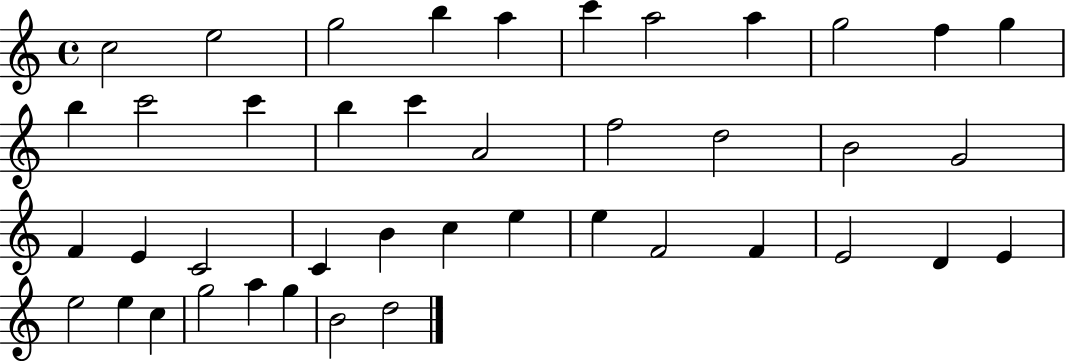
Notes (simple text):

C5/h E5/h G5/h B5/q A5/q C6/q A5/h A5/q G5/h F5/q G5/q B5/q C6/h C6/q B5/q C6/q A4/h F5/h D5/h B4/h G4/h F4/q E4/q C4/h C4/q B4/q C5/q E5/q E5/q F4/h F4/q E4/h D4/q E4/q E5/h E5/q C5/q G5/h A5/q G5/q B4/h D5/h